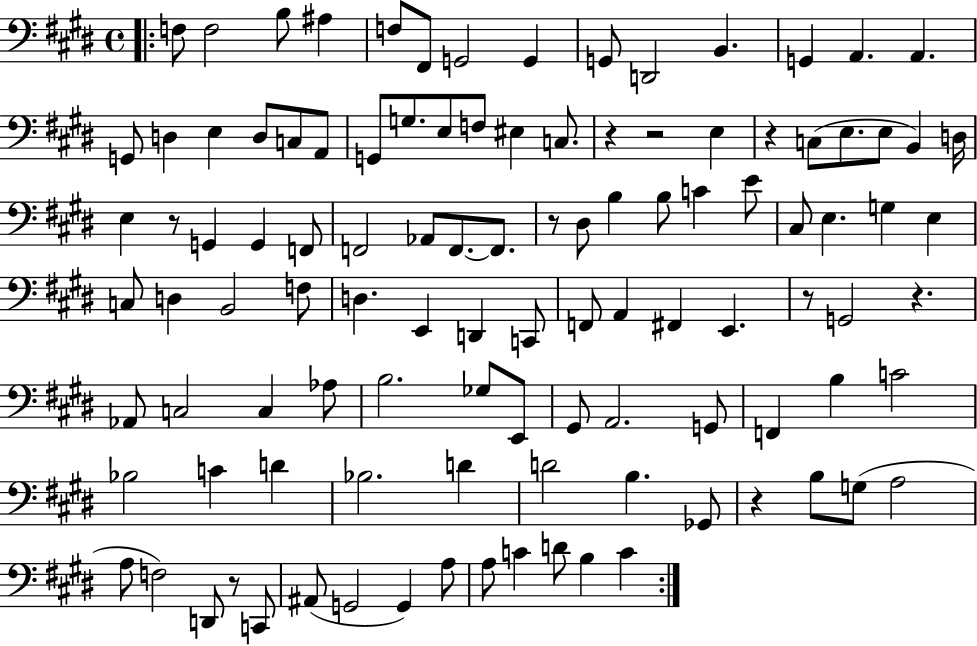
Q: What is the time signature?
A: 4/4